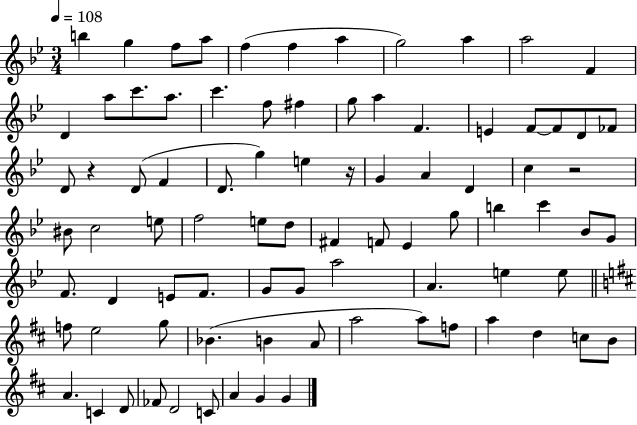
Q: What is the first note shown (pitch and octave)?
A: B5